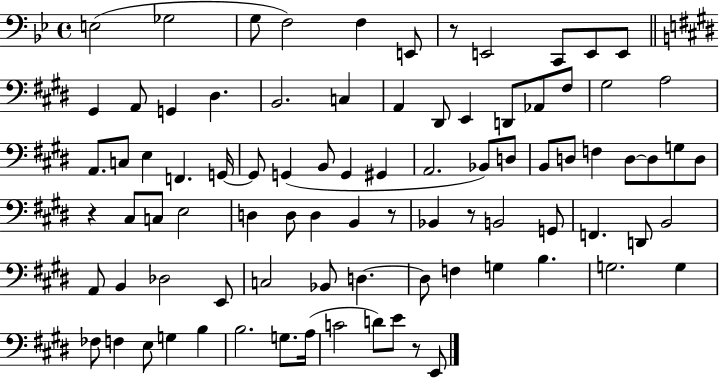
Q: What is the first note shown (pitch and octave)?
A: E3